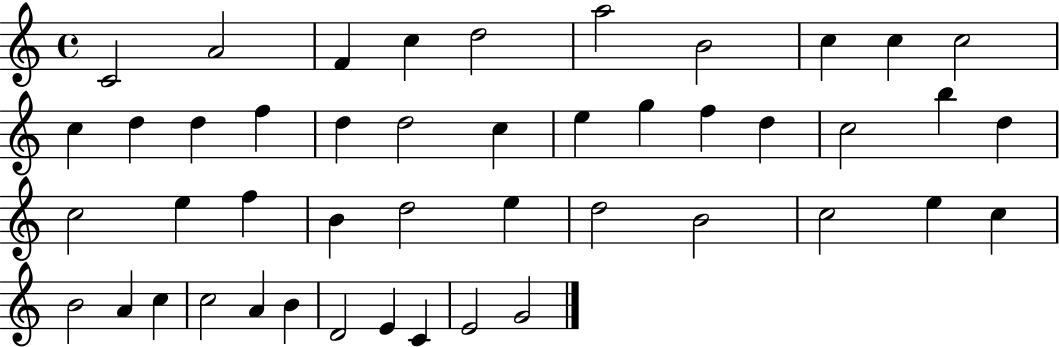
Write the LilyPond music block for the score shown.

{
  \clef treble
  \time 4/4
  \defaultTimeSignature
  \key c \major
  c'2 a'2 | f'4 c''4 d''2 | a''2 b'2 | c''4 c''4 c''2 | \break c''4 d''4 d''4 f''4 | d''4 d''2 c''4 | e''4 g''4 f''4 d''4 | c''2 b''4 d''4 | \break c''2 e''4 f''4 | b'4 d''2 e''4 | d''2 b'2 | c''2 e''4 c''4 | \break b'2 a'4 c''4 | c''2 a'4 b'4 | d'2 e'4 c'4 | e'2 g'2 | \break \bar "|."
}